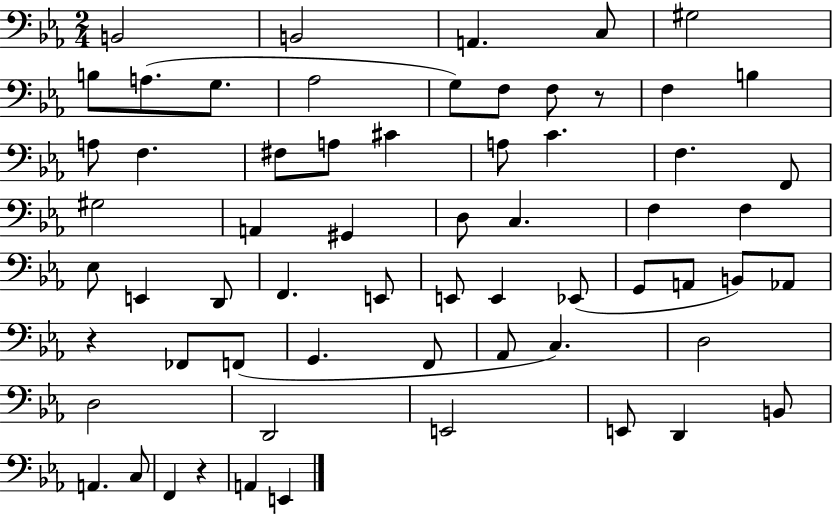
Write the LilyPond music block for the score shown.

{
  \clef bass
  \numericTimeSignature
  \time 2/4
  \key ees \major
  b,2 | b,2 | a,4. c8 | gis2 | \break b8 a8.( g8. | aes2 | g8) f8 f8 r8 | f4 b4 | \break a8 f4. | fis8 a8 cis'4 | a8 c'4. | f4. f,8 | \break gis2 | a,4 gis,4 | d8 c4. | f4 f4 | \break ees8 e,4 d,8 | f,4. e,8 | e,8 e,4 ees,8( | g,8 a,8 b,8) aes,8 | \break r4 fes,8 f,8( | g,4. f,8 | aes,8 c4.) | d2 | \break d2 | d,2 | e,2 | e,8 d,4 b,8 | \break a,4. c8 | f,4 r4 | a,4 e,4 | \bar "|."
}